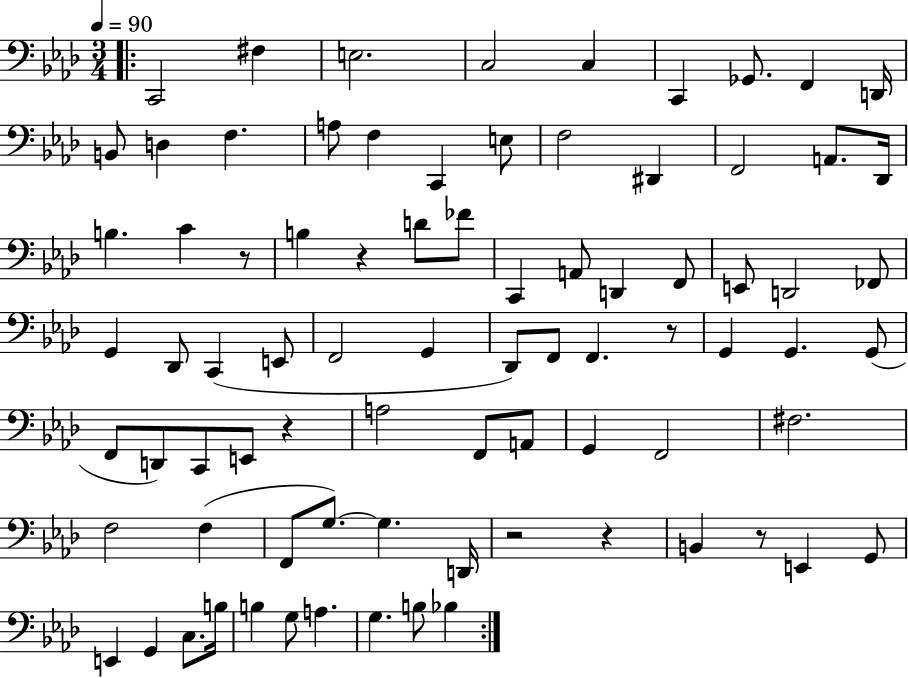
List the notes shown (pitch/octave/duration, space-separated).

C2/h F#3/q E3/h. C3/h C3/q C2/q Gb2/e. F2/q D2/s B2/e D3/q F3/q. A3/e F3/q C2/q E3/e F3/h D#2/q F2/h A2/e. Db2/s B3/q. C4/q R/e B3/q R/q D4/e Fb4/e C2/q A2/e D2/q F2/e E2/e D2/h Fb2/e G2/q Db2/e C2/q E2/e F2/h G2/q Db2/e F2/e F2/q. R/e G2/q G2/q. G2/e F2/e D2/e C2/e E2/e R/q A3/h F2/e A2/e G2/q F2/h F#3/h. F3/h F3/q F2/e G3/e. G3/q. D2/s R/h R/q B2/q R/e E2/q G2/e E2/q G2/q C3/e. B3/s B3/q G3/e A3/q. G3/q. B3/e Bb3/q